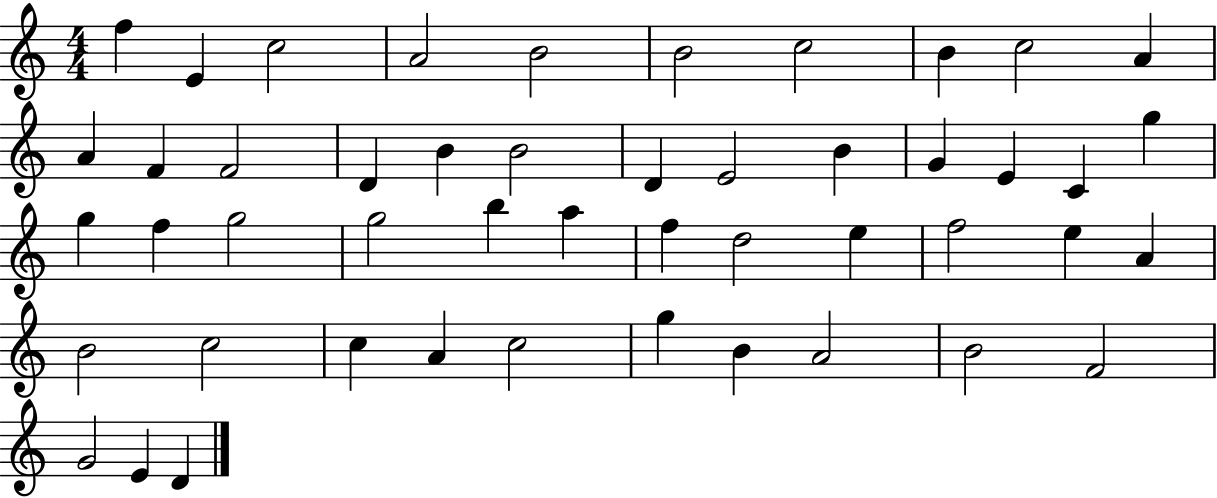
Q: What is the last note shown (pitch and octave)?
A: D4